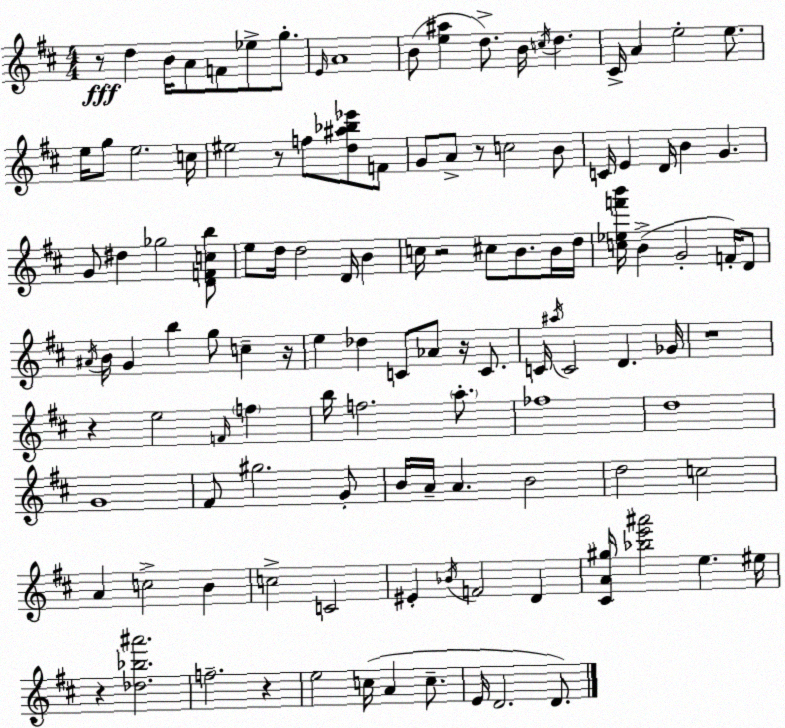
X:1
T:
M:4/4
L:1/8
K:D
!fff!z d2 B/2 A =F !accent!_e .g3/2 | {E/2} A8 | (B [e^a]2 !accent!d3/2) B/2 {/=c/2} d3 | !accent!C/2 A2 .e4 e3/2 |
e/2 g e6 =c/2 | ^e4 z =f [d^a_b_e'] =F | G !accent!A z =c4 B | =C/2 E2 D/2 B2 G3 |
G ^d2 _g4 [=D=F=cb] | e d/2 d4 D/2 B2 | =c/2 z4 ^c B3/2 B/2 d/2 | [=c_e=f'b']/2 (!accent!B2 .G4 .=F/2) D |
{/^A/2} B/2 G2 b2 g !tenuto!=c2 z/2 | e2 _d2 =C _A z/2 =C3/2 | =C/2 {/^a/2} =C4 D3 _G/2 | z8 |
z2 e4 {=F/2} =f2 | b/2 =f6 .a3/2 | _f8 | d8 |
G8 | F ^g6 .=G | B/2 !tenuto!A/2 A3 B4 | d4 =c4 |
A2 !accent!=c4 B2 | !accent!=c4 =C4 | .^E2 {/_B/2} =F4 D2 | [CA^g]/2 [_be'^a']4 e3 ^e/2 |
z2 [_d_b^a']6 | !tenuto!=f6 z2 | e4 (=c/2 A2 !tenuto!=c3/2 | E/2 D6 D3/2) |]